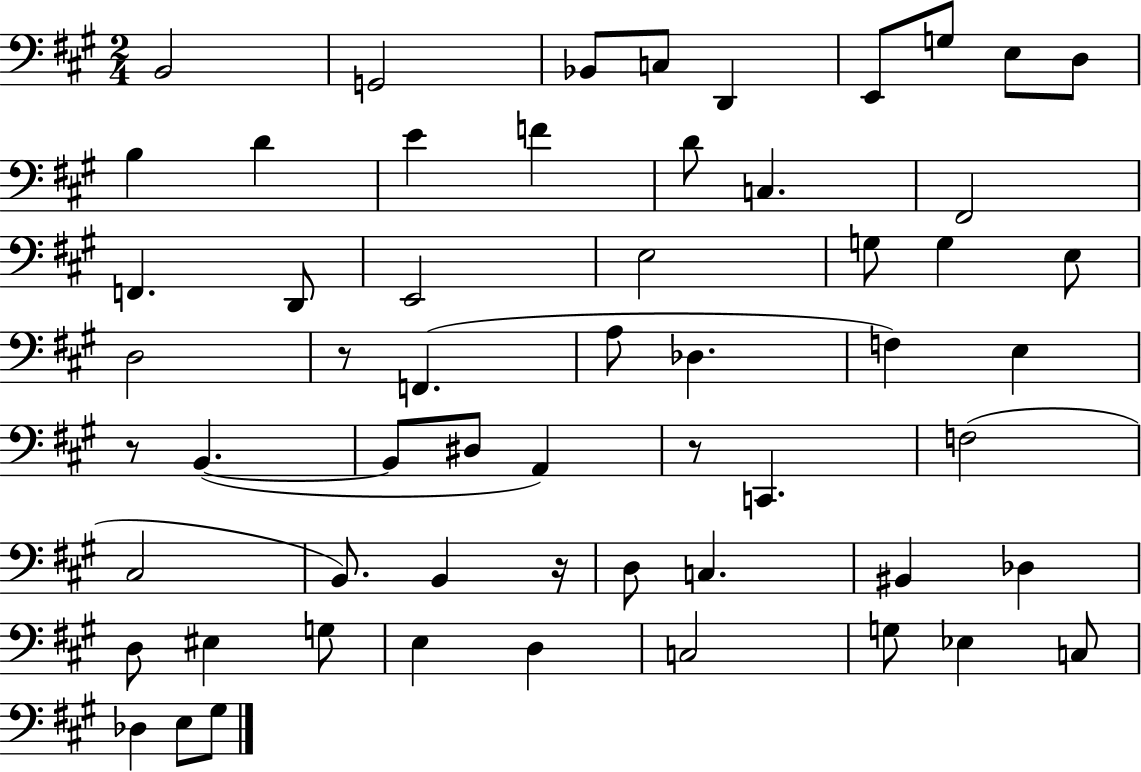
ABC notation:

X:1
T:
M:2/4
L:1/8
K:A clef=bass
B,,4 | =G,,4 | _B,, =C, D,,2 | E,, =G, E, D, |
B,2 D2 | E2 =F2 | D =C,3 | F,,4 |
=F,,3 D,, | E,,4 | E,4 | =G, =G,2 E, |
D,4 | z (=F,,3 | A, _D,3 | =F,2) E,2 |
z (B,,3- | B,, ^D, A,,2) | z =C,,3 | (=F,4 |
C,4 | B,,3/2) B,,2 z/2 | D, =C,3 | ^B,,2 _D,2 |
D, ^E,2 =G, | E,2 D,2 | =C,4 | =G, _E,2 =C, |
_D,2 E, G, |]